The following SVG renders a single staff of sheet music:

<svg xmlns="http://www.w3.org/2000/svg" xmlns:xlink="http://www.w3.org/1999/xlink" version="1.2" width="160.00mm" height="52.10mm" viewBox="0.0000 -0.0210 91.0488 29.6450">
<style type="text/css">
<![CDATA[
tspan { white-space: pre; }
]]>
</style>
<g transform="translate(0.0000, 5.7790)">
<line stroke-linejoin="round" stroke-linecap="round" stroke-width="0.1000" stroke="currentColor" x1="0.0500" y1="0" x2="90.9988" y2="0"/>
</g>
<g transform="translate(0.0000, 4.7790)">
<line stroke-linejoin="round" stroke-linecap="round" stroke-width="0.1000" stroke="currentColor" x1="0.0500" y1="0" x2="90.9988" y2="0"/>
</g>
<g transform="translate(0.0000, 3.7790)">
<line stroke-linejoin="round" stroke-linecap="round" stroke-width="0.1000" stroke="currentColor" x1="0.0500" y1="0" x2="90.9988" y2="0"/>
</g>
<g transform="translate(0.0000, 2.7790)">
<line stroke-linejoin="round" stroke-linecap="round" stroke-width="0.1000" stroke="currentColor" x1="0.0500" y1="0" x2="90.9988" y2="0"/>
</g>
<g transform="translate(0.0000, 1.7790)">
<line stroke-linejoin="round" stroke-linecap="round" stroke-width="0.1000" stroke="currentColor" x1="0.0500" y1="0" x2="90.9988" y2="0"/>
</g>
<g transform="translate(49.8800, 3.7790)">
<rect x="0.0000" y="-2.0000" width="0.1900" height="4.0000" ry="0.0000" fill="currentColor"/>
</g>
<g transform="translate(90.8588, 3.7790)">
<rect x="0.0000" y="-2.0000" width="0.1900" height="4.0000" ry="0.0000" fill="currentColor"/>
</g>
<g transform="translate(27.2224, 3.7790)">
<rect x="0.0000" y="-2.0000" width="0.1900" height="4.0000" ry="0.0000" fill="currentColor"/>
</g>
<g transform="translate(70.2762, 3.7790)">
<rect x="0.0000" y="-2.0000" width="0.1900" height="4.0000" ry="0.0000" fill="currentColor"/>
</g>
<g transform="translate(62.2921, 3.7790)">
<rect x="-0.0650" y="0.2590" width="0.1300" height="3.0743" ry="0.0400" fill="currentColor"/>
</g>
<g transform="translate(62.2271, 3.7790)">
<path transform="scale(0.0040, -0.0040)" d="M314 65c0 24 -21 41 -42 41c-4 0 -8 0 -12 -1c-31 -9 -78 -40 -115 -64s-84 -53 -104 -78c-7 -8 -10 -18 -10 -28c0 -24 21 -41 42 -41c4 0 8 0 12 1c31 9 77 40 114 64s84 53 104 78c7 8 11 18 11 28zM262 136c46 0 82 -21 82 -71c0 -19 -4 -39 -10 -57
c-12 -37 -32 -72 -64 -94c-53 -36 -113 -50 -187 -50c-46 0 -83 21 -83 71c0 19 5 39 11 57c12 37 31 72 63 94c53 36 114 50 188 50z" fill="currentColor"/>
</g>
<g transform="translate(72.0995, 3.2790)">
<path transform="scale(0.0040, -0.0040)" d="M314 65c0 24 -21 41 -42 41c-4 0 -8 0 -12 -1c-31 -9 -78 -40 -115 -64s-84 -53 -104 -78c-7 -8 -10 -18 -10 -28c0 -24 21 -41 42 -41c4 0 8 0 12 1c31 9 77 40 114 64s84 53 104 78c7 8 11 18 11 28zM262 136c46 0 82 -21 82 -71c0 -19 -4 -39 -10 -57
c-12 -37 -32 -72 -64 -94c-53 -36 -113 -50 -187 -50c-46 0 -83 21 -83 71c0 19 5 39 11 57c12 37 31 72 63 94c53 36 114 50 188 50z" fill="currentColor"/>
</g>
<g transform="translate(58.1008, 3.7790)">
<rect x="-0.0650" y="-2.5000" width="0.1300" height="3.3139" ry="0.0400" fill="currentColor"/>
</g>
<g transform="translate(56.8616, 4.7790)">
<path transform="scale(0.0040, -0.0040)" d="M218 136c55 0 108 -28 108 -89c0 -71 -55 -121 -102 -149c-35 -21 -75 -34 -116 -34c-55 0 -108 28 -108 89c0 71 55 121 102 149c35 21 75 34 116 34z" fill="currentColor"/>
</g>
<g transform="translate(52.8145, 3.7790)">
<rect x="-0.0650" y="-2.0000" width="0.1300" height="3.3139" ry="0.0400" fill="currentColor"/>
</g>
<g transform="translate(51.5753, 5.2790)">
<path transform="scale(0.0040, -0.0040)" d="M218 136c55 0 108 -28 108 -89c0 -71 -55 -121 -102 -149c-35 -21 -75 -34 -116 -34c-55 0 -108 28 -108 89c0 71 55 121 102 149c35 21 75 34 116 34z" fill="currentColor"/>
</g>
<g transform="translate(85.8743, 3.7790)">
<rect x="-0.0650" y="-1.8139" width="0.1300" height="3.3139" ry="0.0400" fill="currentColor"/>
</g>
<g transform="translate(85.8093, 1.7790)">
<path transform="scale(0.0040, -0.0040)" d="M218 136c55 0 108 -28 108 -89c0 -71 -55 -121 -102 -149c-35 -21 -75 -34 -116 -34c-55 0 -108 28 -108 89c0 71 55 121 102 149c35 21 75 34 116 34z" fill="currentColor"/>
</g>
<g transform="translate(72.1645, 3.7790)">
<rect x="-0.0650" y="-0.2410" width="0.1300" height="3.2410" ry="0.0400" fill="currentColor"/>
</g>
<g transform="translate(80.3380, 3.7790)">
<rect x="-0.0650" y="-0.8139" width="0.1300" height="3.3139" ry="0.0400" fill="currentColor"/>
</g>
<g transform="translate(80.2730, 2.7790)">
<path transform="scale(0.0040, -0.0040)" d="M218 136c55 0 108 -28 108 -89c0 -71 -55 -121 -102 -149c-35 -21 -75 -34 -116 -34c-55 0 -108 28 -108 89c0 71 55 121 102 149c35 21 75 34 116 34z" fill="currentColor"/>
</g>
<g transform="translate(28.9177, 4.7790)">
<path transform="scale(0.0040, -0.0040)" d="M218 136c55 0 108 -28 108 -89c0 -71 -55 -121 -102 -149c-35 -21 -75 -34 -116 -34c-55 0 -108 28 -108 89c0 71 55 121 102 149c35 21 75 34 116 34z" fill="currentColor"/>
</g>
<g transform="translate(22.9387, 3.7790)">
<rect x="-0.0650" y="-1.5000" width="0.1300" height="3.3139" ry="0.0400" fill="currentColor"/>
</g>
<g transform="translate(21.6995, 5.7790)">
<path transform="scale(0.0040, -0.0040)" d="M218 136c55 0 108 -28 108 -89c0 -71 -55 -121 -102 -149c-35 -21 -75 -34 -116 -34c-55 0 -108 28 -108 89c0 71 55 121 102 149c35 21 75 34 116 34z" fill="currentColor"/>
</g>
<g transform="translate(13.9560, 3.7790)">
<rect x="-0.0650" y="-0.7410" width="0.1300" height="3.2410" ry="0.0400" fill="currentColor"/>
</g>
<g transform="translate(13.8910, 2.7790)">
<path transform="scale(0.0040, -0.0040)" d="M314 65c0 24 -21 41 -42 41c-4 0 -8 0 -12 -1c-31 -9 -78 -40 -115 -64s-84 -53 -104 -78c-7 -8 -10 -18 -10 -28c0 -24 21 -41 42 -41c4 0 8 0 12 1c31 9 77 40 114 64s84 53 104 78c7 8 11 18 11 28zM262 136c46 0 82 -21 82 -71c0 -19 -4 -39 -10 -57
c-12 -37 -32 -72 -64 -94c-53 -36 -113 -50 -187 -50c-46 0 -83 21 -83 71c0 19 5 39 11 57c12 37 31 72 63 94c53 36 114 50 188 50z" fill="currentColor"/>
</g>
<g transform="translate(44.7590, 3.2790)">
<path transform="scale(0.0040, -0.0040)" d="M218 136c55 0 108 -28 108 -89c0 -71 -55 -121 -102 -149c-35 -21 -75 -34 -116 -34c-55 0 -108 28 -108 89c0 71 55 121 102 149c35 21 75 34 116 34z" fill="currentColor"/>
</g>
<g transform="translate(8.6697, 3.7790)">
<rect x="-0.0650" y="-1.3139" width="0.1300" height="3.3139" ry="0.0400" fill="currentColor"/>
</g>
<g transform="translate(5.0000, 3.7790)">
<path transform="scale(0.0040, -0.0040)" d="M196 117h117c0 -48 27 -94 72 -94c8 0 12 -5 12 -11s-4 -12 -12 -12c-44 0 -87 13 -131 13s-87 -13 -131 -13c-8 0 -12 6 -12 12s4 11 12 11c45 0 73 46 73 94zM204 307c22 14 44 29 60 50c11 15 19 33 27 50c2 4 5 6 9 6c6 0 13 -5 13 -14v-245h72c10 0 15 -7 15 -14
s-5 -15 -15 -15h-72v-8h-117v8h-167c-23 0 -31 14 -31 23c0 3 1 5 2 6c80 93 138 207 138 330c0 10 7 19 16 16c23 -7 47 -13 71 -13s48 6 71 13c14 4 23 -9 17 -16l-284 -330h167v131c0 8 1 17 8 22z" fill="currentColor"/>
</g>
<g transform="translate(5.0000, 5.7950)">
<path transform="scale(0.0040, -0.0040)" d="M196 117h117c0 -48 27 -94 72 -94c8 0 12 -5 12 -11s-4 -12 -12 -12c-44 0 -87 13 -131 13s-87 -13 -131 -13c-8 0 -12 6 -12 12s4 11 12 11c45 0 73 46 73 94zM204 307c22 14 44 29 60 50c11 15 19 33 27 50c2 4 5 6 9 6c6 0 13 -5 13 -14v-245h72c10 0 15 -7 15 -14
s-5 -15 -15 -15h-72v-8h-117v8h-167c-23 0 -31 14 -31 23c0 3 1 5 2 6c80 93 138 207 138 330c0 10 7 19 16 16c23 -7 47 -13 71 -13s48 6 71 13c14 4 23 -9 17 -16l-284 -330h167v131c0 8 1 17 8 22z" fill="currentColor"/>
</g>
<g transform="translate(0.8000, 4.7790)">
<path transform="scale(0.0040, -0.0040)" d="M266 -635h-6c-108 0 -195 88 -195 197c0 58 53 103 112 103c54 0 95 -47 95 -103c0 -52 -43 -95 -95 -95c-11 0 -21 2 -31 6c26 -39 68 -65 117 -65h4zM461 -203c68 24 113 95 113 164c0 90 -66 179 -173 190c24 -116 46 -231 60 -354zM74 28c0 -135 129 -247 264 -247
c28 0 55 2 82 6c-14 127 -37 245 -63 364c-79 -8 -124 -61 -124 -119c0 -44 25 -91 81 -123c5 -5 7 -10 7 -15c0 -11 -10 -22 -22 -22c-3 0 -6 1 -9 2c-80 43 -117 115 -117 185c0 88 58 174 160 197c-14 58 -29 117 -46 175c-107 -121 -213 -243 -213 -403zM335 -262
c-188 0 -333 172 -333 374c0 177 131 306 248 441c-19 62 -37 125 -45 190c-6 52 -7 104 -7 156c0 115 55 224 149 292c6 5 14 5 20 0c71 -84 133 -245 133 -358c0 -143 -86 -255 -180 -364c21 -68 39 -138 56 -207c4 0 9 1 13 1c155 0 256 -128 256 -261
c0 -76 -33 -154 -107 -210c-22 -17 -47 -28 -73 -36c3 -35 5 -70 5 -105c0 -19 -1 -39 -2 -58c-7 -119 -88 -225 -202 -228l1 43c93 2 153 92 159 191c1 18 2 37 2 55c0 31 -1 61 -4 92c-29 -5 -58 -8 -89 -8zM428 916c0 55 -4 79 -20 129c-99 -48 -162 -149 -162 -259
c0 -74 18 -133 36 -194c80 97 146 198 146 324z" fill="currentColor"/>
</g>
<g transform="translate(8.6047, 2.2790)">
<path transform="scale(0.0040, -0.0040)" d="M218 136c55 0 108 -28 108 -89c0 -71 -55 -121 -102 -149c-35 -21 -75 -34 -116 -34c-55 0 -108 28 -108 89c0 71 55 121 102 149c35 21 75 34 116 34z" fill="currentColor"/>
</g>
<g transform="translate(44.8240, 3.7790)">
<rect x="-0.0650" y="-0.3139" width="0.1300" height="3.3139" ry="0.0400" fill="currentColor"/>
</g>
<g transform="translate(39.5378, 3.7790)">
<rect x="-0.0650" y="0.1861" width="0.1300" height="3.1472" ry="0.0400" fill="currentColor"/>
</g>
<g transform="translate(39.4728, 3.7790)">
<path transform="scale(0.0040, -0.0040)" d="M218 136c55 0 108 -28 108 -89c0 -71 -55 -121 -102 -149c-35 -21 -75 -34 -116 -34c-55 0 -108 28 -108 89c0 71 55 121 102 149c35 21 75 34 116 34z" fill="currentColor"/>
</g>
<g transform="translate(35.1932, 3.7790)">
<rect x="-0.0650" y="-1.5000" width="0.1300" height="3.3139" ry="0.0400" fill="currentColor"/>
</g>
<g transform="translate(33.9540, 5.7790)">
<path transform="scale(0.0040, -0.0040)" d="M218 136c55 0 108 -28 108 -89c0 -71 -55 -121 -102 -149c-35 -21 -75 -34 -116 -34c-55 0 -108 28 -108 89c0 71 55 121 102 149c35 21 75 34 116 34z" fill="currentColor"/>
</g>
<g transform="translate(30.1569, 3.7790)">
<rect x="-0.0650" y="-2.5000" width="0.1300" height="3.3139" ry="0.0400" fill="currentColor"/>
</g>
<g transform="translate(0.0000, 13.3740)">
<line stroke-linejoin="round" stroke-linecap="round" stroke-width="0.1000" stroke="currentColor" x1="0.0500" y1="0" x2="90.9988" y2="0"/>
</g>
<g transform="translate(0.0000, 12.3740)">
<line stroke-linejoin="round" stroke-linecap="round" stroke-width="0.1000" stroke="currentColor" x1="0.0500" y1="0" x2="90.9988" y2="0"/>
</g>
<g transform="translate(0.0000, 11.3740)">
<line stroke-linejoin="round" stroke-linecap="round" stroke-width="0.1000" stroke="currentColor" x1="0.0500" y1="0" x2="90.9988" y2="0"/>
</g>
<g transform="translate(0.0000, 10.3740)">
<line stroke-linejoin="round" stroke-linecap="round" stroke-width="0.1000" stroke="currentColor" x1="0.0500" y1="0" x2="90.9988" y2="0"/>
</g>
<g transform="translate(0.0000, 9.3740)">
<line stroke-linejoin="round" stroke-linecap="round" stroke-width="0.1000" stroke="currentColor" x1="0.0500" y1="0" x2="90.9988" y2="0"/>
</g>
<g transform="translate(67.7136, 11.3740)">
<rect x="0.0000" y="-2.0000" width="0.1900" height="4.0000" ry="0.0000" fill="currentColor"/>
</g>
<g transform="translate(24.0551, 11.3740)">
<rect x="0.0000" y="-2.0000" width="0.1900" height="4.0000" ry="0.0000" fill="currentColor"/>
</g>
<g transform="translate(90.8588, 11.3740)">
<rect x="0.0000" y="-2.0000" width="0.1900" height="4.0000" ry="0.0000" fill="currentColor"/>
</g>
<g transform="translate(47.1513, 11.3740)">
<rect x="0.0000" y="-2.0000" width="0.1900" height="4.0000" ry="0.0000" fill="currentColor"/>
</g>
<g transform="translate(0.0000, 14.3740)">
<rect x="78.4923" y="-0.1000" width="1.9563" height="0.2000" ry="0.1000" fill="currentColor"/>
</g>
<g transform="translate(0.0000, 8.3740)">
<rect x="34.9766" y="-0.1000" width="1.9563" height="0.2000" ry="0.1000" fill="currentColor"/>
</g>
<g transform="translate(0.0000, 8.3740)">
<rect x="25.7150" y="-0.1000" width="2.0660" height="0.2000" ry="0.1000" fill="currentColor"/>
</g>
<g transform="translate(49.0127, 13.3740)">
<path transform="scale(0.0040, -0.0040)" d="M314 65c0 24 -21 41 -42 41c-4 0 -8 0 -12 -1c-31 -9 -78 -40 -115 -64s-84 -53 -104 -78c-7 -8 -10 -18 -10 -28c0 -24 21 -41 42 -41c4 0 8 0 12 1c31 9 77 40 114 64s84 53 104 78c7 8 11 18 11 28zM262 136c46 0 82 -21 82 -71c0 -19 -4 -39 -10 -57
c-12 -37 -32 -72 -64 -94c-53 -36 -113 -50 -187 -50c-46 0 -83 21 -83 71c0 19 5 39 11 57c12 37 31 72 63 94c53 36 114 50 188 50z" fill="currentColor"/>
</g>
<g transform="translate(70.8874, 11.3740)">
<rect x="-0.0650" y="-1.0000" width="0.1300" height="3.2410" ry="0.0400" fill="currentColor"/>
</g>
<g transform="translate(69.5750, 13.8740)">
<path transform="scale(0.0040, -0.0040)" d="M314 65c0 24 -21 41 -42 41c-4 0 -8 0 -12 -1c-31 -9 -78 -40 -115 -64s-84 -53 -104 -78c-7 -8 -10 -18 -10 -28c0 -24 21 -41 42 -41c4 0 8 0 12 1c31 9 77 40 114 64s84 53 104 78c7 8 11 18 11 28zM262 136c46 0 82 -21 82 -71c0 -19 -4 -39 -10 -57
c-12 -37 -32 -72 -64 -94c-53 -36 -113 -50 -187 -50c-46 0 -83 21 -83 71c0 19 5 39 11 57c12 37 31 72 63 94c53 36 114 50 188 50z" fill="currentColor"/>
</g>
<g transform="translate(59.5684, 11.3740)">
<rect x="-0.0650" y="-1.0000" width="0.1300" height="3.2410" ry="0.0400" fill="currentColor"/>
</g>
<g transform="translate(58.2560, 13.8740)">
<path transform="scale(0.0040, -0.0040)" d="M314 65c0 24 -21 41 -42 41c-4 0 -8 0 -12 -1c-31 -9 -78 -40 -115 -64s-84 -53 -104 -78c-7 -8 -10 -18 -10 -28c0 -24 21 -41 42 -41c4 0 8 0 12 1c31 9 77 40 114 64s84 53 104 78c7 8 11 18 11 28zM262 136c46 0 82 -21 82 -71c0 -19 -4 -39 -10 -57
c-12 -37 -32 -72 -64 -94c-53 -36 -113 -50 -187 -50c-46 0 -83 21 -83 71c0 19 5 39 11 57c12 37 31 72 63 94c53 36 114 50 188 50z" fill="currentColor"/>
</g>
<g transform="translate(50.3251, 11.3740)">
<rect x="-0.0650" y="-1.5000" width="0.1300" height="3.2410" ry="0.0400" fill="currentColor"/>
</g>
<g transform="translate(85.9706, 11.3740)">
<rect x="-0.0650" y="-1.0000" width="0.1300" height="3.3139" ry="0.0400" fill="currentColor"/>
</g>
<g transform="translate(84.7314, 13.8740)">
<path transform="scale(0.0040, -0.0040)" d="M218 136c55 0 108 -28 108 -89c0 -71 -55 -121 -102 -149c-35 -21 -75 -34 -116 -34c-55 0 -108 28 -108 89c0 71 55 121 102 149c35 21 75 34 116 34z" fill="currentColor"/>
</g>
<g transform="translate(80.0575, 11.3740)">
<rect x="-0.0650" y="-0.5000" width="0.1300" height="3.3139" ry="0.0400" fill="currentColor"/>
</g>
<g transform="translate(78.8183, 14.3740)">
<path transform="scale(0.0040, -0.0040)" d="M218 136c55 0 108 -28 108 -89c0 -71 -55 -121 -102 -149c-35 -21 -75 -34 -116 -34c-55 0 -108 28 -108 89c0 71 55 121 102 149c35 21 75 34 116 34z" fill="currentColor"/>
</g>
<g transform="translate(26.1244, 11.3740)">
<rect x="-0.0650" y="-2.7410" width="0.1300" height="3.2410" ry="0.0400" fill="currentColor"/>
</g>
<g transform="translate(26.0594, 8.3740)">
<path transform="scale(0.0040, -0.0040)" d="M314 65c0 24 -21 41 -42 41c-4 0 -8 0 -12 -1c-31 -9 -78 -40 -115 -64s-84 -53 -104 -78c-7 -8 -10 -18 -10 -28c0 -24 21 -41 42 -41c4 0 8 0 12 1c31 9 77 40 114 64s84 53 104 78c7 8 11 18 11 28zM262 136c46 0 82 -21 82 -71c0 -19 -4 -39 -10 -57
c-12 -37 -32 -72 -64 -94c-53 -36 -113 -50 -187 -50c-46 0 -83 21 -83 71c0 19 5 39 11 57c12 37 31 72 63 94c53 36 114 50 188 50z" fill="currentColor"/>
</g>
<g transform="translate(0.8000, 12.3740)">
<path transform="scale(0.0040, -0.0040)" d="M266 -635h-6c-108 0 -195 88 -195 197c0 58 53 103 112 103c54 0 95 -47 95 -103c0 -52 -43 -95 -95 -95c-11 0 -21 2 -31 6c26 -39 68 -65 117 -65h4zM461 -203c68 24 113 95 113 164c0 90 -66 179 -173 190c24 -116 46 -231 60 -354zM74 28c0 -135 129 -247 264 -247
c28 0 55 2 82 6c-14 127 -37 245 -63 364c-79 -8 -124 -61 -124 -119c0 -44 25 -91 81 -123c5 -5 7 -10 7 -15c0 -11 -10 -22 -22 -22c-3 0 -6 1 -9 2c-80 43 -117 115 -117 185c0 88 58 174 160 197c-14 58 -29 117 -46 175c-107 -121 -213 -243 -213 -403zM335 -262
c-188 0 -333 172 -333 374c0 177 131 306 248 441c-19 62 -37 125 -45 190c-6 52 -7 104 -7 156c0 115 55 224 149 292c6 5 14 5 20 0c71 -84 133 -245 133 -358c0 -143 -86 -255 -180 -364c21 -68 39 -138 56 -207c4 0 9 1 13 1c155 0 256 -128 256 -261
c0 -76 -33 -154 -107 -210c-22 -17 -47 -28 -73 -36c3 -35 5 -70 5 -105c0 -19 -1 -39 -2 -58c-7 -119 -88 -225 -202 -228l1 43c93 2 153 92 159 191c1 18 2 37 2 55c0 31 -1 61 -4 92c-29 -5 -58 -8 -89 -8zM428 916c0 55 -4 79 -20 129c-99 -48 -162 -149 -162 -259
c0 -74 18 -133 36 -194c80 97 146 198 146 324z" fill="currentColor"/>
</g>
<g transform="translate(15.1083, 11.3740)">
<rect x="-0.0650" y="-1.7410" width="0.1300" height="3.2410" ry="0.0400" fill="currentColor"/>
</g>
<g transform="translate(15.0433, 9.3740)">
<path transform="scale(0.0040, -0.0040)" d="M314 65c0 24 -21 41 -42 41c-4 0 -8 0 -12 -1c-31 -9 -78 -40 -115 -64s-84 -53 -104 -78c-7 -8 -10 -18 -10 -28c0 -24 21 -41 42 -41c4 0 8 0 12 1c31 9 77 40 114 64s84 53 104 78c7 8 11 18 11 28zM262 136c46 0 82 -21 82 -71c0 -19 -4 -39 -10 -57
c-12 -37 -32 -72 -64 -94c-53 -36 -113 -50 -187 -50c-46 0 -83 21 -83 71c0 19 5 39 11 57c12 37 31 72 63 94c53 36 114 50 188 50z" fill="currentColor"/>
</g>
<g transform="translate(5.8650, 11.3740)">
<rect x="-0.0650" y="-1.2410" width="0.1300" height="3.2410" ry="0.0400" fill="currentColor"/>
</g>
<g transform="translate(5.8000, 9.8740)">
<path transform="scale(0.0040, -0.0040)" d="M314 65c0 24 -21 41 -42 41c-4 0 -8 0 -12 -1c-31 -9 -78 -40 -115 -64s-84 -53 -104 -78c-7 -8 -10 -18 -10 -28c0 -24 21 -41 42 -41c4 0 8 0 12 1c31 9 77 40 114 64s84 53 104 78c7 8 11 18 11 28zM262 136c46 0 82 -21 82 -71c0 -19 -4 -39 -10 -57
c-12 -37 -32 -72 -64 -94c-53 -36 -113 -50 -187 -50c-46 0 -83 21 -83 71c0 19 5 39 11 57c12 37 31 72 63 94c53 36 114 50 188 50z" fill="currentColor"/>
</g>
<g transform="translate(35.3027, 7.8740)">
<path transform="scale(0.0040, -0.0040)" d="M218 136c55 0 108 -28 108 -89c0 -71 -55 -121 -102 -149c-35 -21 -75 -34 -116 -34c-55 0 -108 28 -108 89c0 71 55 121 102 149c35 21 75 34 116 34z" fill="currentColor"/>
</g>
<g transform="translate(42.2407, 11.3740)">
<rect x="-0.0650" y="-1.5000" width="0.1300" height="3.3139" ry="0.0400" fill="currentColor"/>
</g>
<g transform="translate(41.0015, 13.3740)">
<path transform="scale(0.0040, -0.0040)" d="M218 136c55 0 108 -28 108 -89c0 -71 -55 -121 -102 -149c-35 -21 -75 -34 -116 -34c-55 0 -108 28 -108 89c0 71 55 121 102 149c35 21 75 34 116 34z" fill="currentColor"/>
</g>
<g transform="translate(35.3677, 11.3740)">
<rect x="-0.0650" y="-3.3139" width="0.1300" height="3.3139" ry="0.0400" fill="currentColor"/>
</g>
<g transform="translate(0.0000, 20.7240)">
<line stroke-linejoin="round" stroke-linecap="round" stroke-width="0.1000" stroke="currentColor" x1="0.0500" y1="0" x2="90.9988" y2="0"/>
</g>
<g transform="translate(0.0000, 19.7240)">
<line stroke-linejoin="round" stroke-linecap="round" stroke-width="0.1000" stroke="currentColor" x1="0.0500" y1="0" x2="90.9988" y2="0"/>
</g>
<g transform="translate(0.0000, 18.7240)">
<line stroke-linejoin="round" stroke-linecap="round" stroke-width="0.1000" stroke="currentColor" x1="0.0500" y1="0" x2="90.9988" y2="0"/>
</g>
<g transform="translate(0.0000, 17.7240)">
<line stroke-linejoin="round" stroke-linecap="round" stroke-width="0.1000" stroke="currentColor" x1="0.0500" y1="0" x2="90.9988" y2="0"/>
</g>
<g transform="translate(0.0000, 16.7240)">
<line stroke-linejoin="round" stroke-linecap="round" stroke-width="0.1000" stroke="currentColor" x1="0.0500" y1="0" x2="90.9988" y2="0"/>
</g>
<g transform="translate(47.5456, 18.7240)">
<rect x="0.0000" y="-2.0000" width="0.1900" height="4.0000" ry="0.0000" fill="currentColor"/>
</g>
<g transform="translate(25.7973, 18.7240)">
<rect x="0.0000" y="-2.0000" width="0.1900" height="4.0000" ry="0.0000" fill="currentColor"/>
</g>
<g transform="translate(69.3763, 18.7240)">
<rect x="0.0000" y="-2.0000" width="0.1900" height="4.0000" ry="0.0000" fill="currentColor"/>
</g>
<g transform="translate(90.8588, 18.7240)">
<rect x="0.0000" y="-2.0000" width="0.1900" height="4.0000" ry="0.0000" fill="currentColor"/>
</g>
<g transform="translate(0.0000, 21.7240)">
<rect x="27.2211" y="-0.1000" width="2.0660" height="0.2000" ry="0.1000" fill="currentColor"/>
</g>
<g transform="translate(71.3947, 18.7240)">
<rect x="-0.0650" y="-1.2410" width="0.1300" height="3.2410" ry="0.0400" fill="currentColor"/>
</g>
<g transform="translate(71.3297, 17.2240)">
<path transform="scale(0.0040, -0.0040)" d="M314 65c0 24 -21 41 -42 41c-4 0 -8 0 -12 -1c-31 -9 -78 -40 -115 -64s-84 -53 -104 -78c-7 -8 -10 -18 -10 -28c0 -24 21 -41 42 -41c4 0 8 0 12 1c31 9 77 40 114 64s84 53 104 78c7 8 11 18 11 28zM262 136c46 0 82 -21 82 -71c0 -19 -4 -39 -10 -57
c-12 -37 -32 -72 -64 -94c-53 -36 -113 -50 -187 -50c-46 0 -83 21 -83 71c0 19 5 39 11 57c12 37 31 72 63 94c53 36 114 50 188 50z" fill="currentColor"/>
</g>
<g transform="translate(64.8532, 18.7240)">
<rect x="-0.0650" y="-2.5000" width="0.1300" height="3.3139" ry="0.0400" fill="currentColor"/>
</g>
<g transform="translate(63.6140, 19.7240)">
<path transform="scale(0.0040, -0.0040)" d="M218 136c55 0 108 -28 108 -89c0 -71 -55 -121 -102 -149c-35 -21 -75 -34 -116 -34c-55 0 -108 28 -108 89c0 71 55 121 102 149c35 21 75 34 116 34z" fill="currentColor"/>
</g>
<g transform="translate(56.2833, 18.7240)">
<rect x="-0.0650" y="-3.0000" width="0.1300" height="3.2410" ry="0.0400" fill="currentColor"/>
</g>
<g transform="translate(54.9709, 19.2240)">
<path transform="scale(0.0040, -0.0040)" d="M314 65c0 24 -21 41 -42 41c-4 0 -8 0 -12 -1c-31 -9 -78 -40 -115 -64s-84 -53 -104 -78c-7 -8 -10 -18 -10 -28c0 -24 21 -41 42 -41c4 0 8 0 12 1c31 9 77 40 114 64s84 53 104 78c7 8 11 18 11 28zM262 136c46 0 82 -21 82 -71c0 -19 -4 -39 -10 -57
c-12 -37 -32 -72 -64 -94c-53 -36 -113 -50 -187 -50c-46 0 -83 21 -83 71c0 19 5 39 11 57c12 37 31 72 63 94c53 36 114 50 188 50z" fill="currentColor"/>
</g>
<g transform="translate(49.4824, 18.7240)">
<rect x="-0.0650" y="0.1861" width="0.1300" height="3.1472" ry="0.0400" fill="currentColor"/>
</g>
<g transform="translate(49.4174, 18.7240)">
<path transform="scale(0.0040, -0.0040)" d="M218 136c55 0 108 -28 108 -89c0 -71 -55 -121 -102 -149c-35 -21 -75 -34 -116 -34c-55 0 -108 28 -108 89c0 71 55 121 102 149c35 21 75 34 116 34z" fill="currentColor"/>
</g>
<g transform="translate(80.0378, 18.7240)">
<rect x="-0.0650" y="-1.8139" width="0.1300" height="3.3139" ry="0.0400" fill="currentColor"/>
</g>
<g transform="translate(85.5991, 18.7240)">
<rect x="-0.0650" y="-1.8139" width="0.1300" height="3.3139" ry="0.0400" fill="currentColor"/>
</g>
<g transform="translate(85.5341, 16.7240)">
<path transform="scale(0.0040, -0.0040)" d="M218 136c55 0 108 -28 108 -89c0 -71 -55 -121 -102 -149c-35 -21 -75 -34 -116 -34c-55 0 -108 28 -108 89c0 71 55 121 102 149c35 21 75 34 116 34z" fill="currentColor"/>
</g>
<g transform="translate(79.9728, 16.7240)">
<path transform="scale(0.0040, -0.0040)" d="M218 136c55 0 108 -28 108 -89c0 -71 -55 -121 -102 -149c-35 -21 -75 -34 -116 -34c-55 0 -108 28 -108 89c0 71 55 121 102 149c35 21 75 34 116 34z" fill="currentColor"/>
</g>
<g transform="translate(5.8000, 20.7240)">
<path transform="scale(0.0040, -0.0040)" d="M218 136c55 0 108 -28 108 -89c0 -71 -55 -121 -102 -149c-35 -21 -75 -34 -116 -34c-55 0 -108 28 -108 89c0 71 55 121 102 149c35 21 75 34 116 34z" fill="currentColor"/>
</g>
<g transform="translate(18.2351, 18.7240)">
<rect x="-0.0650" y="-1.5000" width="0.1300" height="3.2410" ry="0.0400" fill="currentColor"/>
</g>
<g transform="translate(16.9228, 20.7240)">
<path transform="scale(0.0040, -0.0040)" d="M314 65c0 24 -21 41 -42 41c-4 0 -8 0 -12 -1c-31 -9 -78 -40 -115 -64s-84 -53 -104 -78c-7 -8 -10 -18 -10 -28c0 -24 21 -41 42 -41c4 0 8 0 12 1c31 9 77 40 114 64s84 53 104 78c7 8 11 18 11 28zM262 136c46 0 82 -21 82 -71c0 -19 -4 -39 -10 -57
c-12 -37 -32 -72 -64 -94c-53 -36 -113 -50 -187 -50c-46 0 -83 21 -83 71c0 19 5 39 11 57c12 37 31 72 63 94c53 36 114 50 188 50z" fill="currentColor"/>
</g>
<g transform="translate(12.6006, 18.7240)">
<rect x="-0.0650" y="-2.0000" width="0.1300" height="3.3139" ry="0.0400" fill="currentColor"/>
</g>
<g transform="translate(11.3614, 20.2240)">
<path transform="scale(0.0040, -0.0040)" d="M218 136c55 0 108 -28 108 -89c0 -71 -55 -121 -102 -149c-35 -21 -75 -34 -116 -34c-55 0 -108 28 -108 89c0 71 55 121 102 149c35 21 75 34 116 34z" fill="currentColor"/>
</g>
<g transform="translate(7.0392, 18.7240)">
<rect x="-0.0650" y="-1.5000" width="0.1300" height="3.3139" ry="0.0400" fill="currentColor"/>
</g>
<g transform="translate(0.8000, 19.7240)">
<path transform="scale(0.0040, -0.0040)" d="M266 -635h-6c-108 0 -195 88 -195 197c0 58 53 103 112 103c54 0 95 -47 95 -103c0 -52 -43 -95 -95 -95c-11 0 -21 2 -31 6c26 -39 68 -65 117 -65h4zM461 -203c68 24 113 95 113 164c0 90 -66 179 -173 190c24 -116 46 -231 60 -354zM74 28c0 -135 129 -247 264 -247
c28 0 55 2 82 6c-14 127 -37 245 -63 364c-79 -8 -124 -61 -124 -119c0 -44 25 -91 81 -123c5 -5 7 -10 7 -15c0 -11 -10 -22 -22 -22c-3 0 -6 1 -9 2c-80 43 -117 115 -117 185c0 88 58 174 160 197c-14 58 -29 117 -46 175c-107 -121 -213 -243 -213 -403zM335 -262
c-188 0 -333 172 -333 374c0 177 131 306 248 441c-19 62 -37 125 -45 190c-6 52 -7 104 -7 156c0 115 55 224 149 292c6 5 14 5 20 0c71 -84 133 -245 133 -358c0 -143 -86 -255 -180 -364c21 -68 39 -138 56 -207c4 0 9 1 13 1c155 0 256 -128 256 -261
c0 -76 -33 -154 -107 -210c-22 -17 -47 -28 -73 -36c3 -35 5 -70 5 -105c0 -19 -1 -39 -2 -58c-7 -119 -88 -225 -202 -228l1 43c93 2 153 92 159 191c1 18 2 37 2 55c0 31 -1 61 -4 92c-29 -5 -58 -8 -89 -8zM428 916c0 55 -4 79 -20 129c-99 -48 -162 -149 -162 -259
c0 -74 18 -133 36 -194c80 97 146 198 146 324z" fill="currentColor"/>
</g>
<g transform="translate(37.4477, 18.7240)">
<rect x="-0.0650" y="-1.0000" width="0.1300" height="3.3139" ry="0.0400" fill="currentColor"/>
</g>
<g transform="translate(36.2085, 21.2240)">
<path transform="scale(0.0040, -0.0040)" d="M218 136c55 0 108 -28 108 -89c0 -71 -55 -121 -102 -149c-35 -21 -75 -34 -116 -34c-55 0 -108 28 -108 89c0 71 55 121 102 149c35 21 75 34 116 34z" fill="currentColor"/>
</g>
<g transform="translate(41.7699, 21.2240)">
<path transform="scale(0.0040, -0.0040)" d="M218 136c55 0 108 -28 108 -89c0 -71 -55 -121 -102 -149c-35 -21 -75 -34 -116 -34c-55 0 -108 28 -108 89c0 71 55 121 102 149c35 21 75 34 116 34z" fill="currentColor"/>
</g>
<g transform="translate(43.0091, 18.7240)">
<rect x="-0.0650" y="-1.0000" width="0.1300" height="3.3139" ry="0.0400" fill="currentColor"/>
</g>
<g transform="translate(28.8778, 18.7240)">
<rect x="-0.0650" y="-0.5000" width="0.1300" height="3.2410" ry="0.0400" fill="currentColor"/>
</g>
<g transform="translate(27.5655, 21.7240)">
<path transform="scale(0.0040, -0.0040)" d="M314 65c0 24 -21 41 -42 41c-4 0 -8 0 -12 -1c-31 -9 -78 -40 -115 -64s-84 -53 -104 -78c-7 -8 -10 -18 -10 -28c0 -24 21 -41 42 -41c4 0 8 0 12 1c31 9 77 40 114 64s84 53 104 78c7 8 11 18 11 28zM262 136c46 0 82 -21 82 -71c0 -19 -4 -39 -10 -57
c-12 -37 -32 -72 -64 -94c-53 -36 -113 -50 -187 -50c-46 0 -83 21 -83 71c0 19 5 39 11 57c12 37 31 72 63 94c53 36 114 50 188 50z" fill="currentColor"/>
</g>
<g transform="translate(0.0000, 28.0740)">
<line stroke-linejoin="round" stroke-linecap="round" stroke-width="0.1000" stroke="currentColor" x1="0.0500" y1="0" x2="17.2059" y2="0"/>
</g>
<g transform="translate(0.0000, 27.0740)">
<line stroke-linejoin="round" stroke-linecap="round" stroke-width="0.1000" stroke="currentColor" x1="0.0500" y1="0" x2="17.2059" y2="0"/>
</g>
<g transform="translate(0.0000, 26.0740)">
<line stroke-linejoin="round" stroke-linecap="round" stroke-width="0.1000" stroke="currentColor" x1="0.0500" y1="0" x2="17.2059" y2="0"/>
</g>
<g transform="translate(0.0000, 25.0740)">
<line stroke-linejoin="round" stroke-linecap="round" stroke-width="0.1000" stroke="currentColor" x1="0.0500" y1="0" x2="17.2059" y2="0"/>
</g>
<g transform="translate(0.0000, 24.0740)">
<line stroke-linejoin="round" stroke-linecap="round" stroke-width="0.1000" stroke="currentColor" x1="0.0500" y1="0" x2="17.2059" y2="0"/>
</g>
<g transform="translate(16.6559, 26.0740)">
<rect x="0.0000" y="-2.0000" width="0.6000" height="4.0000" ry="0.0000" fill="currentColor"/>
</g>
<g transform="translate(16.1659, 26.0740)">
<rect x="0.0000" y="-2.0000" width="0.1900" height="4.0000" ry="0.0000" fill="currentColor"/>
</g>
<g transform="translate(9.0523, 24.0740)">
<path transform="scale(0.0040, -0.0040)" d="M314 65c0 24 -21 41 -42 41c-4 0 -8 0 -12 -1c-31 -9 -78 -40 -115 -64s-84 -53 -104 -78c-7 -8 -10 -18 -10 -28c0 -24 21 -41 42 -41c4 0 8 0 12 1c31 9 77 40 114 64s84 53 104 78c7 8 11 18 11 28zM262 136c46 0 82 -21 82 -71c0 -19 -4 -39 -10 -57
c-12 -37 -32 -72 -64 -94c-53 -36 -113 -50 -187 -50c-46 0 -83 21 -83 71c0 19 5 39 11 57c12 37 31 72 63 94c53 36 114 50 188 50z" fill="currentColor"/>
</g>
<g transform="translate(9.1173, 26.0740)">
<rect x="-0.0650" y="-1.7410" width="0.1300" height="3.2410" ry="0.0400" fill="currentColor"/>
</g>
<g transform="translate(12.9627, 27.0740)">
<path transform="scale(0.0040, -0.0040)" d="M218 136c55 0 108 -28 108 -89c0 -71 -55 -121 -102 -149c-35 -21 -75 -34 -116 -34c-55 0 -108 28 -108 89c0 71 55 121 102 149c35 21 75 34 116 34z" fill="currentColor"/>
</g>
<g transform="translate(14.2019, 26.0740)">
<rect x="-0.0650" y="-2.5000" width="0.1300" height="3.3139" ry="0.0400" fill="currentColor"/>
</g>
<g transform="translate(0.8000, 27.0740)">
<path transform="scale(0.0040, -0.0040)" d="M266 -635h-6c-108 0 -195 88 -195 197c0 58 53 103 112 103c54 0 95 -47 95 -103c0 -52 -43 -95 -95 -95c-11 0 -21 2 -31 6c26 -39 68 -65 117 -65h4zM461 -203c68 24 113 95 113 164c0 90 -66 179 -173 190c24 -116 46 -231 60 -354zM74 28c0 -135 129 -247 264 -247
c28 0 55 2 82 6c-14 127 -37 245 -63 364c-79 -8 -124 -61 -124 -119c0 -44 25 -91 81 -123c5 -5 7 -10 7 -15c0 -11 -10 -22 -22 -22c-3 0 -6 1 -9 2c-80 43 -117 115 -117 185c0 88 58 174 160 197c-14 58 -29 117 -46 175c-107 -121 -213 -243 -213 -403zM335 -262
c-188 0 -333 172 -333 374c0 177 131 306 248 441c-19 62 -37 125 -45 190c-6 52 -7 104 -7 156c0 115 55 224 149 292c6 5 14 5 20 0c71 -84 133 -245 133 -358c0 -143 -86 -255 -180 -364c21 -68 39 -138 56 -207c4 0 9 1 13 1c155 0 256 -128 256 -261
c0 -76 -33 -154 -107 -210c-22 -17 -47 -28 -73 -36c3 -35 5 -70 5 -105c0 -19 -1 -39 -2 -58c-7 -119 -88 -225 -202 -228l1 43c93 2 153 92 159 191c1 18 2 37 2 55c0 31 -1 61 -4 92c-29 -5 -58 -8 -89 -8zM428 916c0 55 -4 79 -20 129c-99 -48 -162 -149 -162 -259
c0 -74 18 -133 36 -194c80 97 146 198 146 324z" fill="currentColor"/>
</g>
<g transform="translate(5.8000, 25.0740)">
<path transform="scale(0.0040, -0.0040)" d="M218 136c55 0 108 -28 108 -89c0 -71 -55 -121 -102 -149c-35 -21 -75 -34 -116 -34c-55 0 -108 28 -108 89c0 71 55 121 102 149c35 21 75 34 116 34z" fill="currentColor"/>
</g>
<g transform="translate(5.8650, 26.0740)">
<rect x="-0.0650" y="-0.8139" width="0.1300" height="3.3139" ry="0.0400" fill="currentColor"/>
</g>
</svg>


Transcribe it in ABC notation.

X:1
T:
M:4/4
L:1/8
K:C
e2 d4 E2 | G2 E2 B2 c2 | F2 G2 B4 | c4 d2 f2 |
e4 f4 | a4 b2 E2 | E4 D4 | D4 C2 D2 |
E2 F2 E4 | C4 D2 D2 | B2 A4 G2 | e4 f2 f2 |
d2 f4 G2 |]